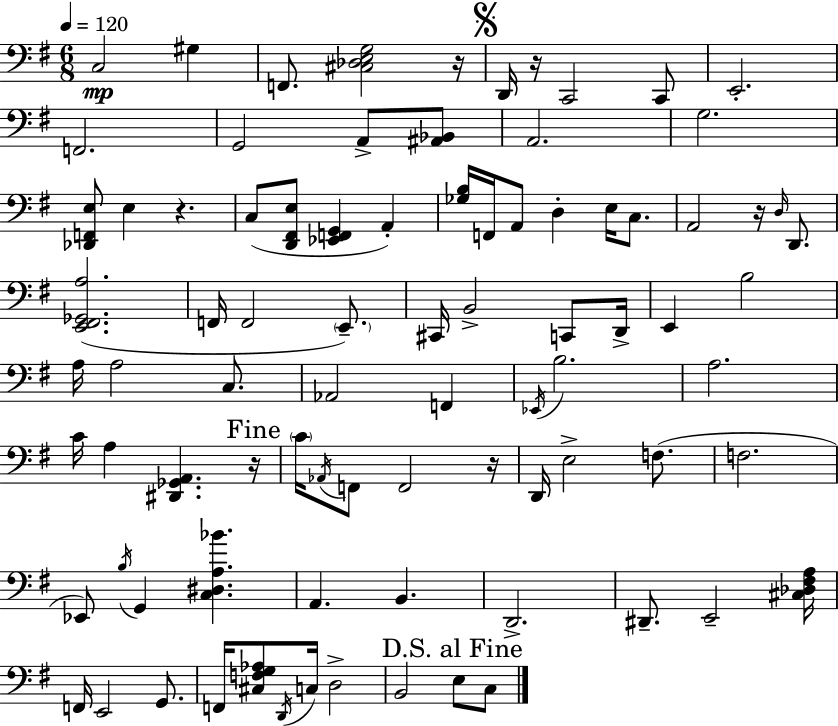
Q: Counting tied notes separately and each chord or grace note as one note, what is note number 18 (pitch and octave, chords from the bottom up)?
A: [D2,F#2,E3]